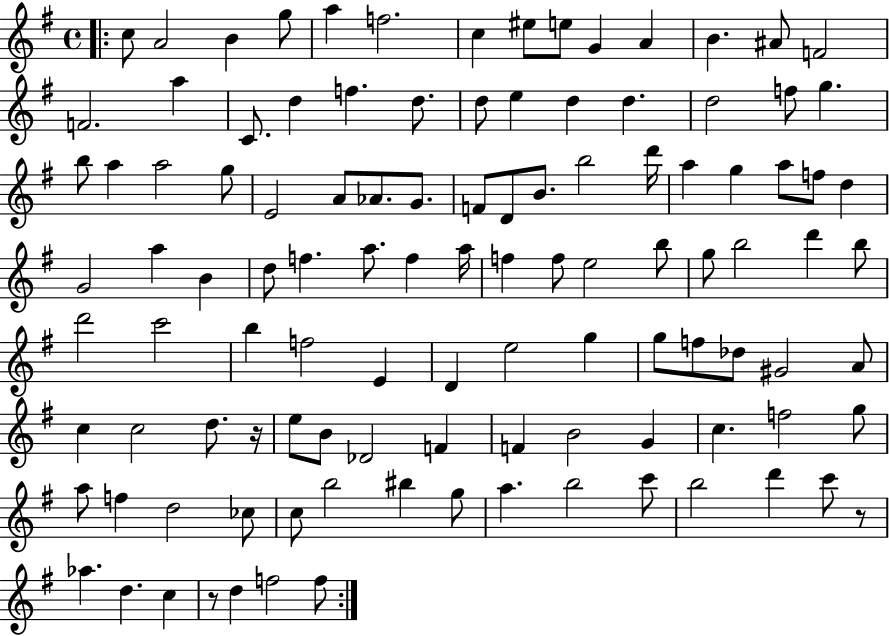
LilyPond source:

{
  \clef treble
  \time 4/4
  \defaultTimeSignature
  \key g \major
  \repeat volta 2 { \bar ".|:" c''8 a'2 b'4 g''8 | a''4 f''2. | c''4 eis''8 e''8 g'4 a'4 | b'4. ais'8 f'2 | \break f'2. a''4 | c'8. d''4 f''4. d''8. | d''8 e''4 d''4 d''4. | d''2 f''8 g''4. | \break b''8 a''4 a''2 g''8 | e'2 a'8 aes'8. g'8. | f'8 d'8 b'8. b''2 d'''16 | a''4 g''4 a''8 f''8 d''4 | \break g'2 a''4 b'4 | d''8 f''4. a''8. f''4 a''16 | f''4 f''8 e''2 b''8 | g''8 b''2 d'''4 b''8 | \break d'''2 c'''2 | b''4 f''2 e'4 | d'4 e''2 g''4 | g''8 f''8 des''8 gis'2 a'8 | \break c''4 c''2 d''8. r16 | e''8 b'8 des'2 f'4 | f'4 b'2 g'4 | c''4. f''2 g''8 | \break a''8 f''4 d''2 ces''8 | c''8 b''2 bis''4 g''8 | a''4. b''2 c'''8 | b''2 d'''4 c'''8 r8 | \break aes''4. d''4. c''4 | r8 d''4 f''2 f''8 | }
}